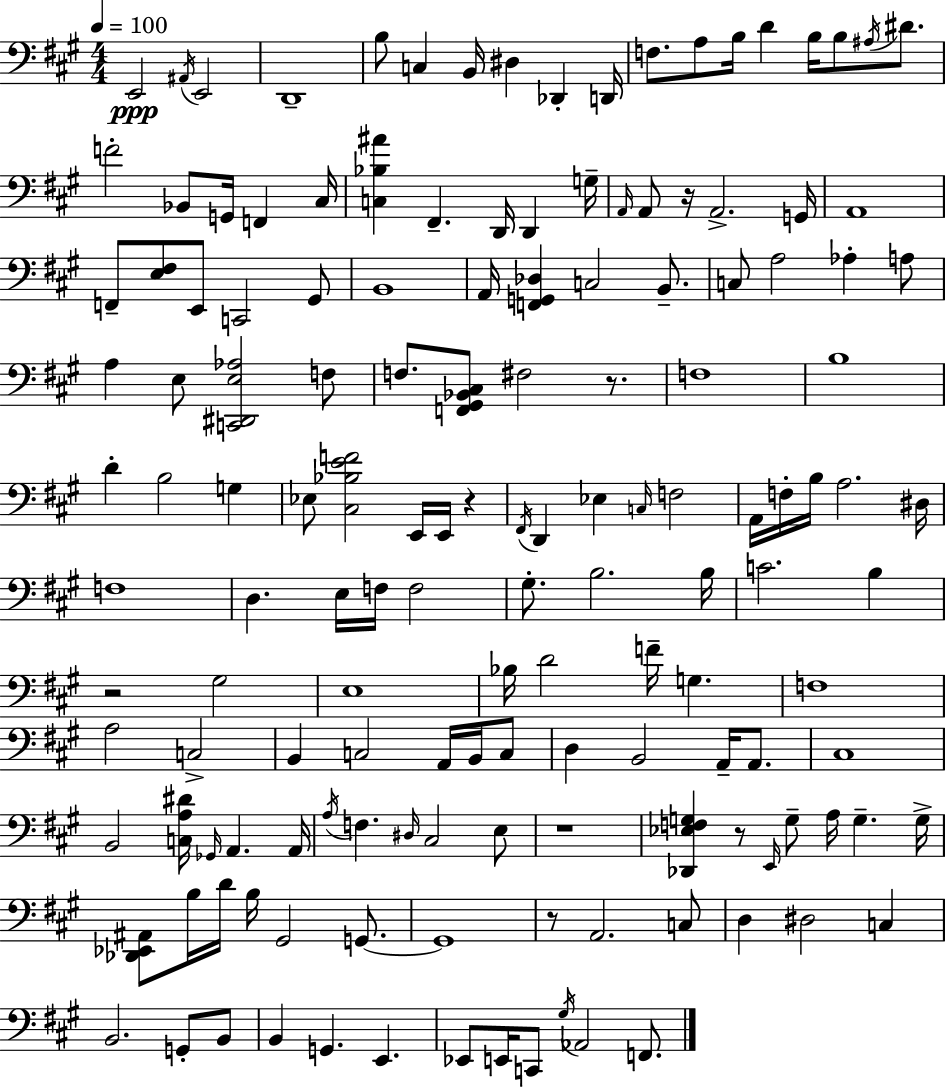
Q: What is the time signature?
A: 4/4